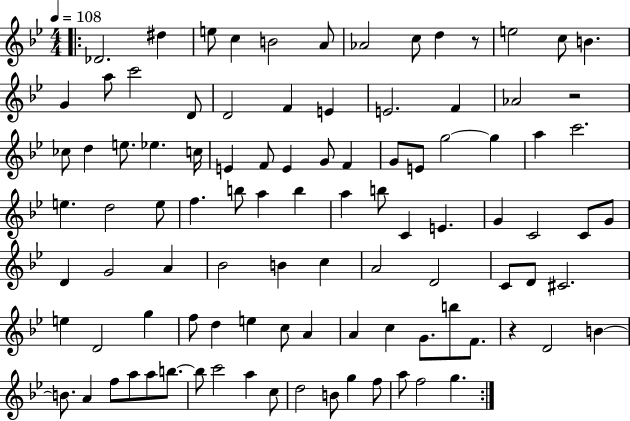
X:1
T:
M:4/4
L:1/8
Q:1/4=108
K:Bb
|: _D6 ^d2 | =e c2 =B4 A | _A4 c d2 z | =e4 c =B3 |
G2 a c'4 D | D4 F2 =E2 | =E6 F2 | _A4 z4 |
_c d2 =e3/2 _e3 =c/2 | =E2 F =E2 G F2 | G =E g4- g2 | a2 c'6 |
=e3 d4 =e | f3 =b a2 =b2 | a2 =b C2 =E3 | G2 C4 C G |
D2 G4 A2 | B4 =B2 c2 | A4 D4 | C D ^C6 |
=e2 D4 g2 | f d2 =e2 c A2 | A2 c2 G3/2 =b F3/2 | z2 D4 =B2- |
=B3/2 A2 f a a =b3/2- | =b c'4 a2 c | d4 =B g2 f | a f4 g3 :|